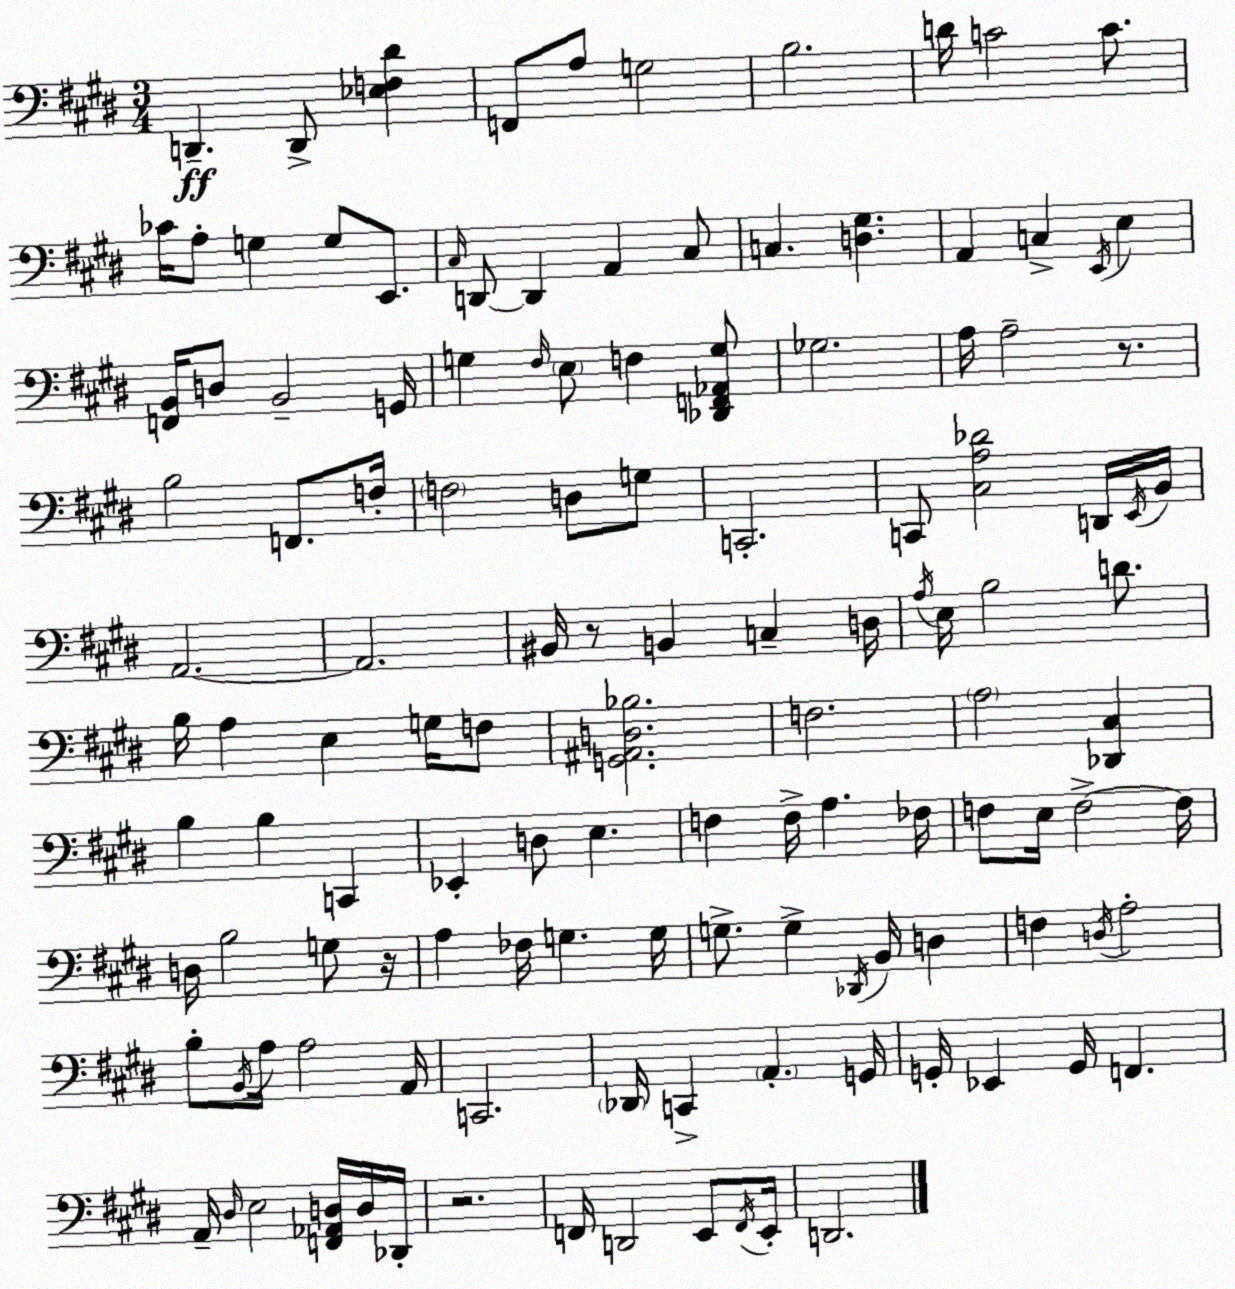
X:1
T:
M:3/4
L:1/8
K:E clef=bass
!ff!!tenuto!=D,,3 !accent!=D,, [_E,=F,^D]2 | =F,, A, =G,4 | B,6 | =D/2 =C4 =C3/2 |
_C/2 .A, =G,2 =G, E,,3/2 | {C,/2} =D,,- =D,,2 A,,2 C, | =C,3 [=D,G,]3 | A,,2 !accent!=C,2 {/E,,/2} E,2 |
[=F,,B,,]/2 =D, !tenuto!B,,4 =G,,/2 | =G,2 {F,/2} E, =F,2 [_D,,=F,,_A,,=G,] | _G,6 | A,/2 !tenuto!A,4 z3/2 |
B,4 =F,,3/2 .=F,/2 | =F,4 =D, =G, | .=C,,6 | =C,, [^C,A,_D]4 =D,,/2 {/E,,/2} B,,/2 |
A,,6- | A,,6 | ^B,,/2 z =B,,2 !tenuto!=C,2 =D,/2 | {/A,/2} E,/2 B,4 =D3/2 |
B,/2 A,2 E,2 =G,/2 =F, | [=G,,^A,,=D,_B,]6 | =F,6 | A,4 [_D,,C,]2 |
B,2 B,2 =C,,2 | ._E,,2 =D, =E,3 | =F,2 !accent!=F,/2 A,3 _F,/2 | =F, E,/2 !accent!=F,4- =F,/2 |
=D,/2 B,4 =G, z/2 | A,2 _F,/2 =G,3 =G,/2 | !accent!=G,3/2 !accent!=G,2 {/_D,,/2} B,,/2 =D,2 | =F,2 {/=D,/2} .A,4 |
.B, {/B,,/2} A,/2 A,4 A,,/2 | =C,,6 | _D,,/2 !accent!=C,,2 .A,,3 =G,,/2 | .=G,,/2 _E,,2 =G,,/2 =F,,3 |
!tenuto!A,,/2 {D,/2} E,4 [=F,,_A,,=D,]/2 =D,/2 ._D,,/2 | z6 | =F,,/2 =D,,4 E,, {/=F,,/2} .E,,/2 | =D,,6 |]